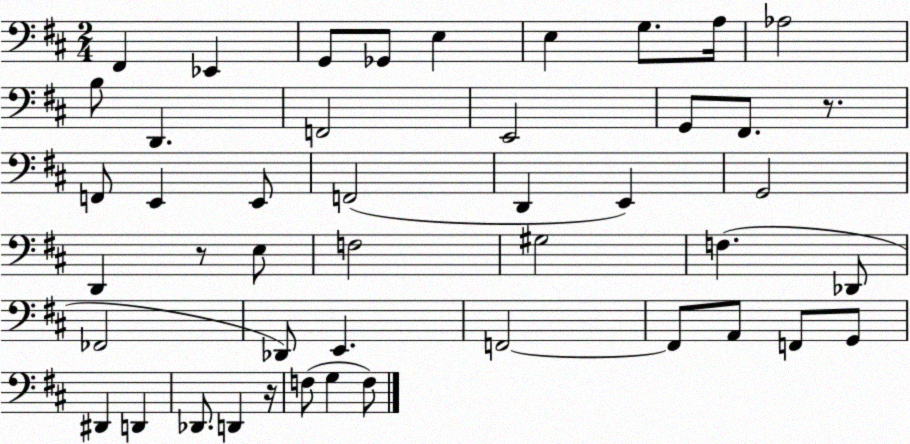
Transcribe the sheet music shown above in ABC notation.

X:1
T:
M:2/4
L:1/8
K:D clef=bass
F,,2 _E,,2 | G,, _G,, E,2 | E,2 G,3/2 A,/2 | _A,4 |
B, D,,3 | =F,,4 | E,,4 | G,, F,,3/2 z3/2 |
=F,, E,,2 E,, | (=F,,4 | D,,2 E,,2) | G,,4 |
D,,2 z E, | =F,4 | ^G,4 | (=F,3 _D,, |
_F,,4 | _D,,) E,,3 | =F,,4- | =F,, A,, =F,, G,, |
^D,,2 =D,,2 | _D,,3/2 =D,,2 z/2 | (=F, G,2 =F,) |]